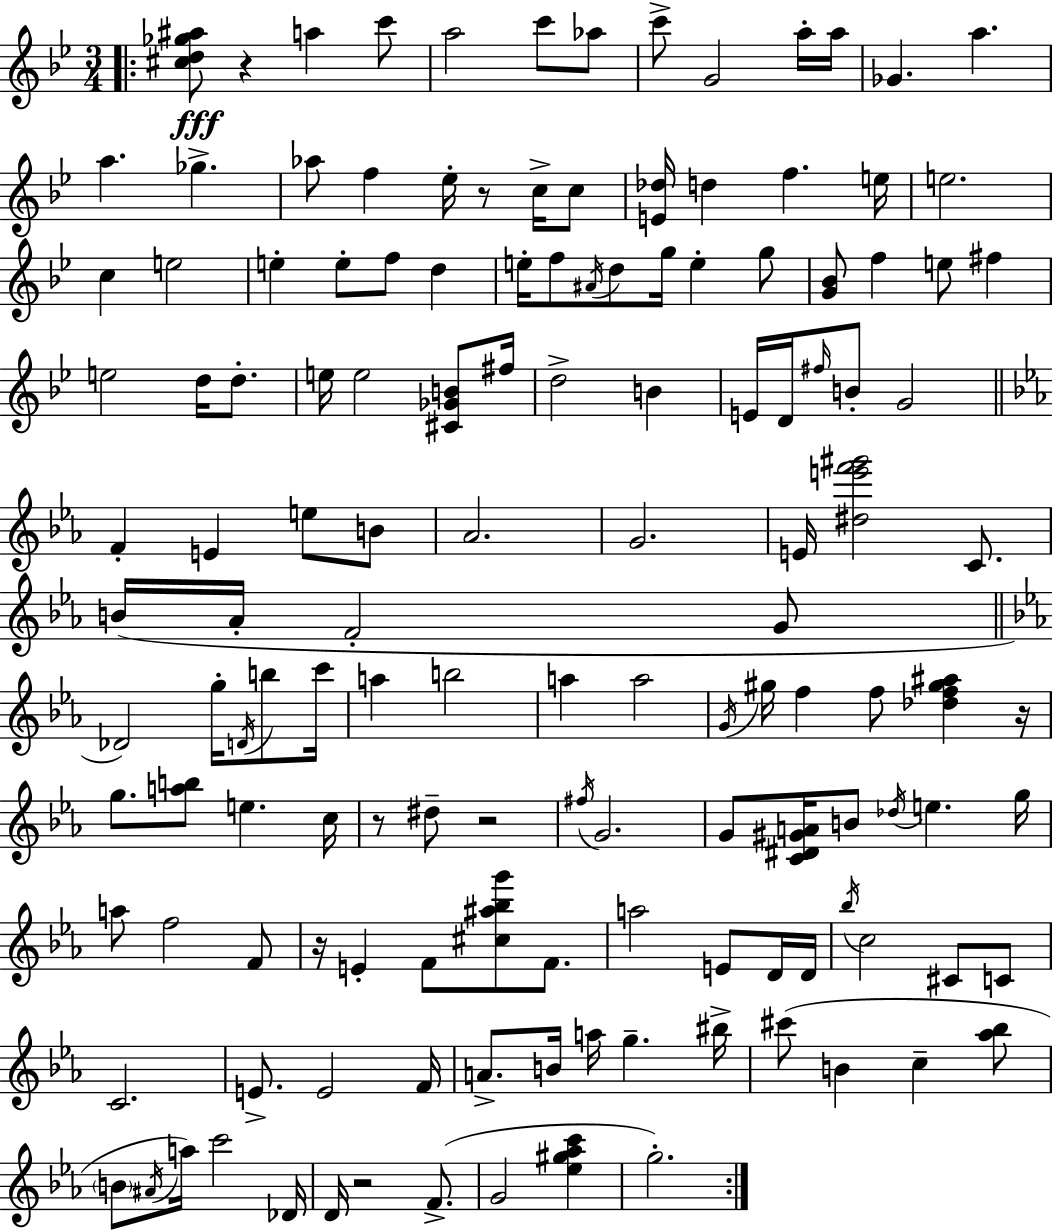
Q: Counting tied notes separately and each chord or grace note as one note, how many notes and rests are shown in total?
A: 140